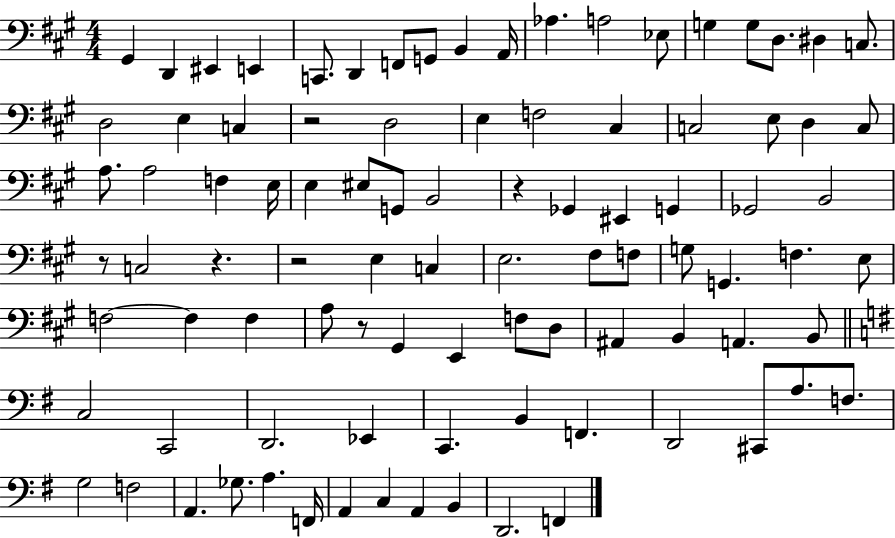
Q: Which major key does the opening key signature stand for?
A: A major